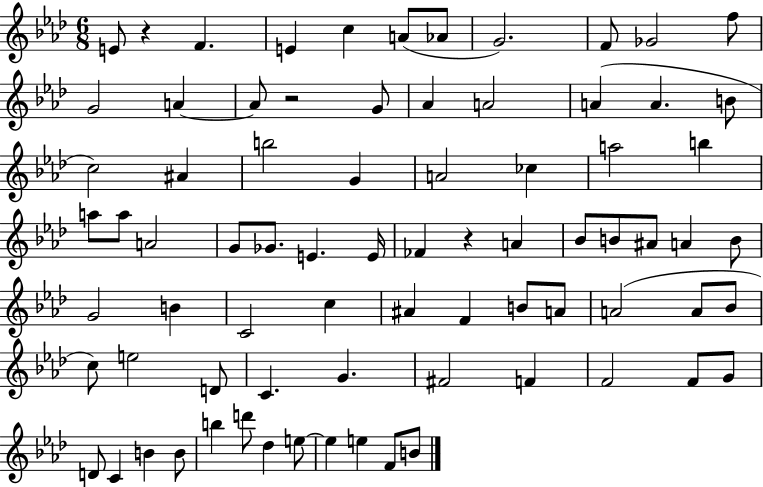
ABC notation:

X:1
T:
M:6/8
L:1/8
K:Ab
=E z2 F3 | =E2 c2 (=A _A | G6) | F _G4 f |
G4 =A2- | =A z4 G | A2 =A4 | (=A2 =A3 =B |
c4) ^A2 | =b4 G2 | =A4 _c2 | =a4 =b2 |
=a =a =A4 | G _G3/2 =E3 =E/2 | _F2 z2 =A2 | B =B ^A =A2 =B |
G4 =B2 | C4 c2 | ^A2 F2 =B =A | (=A4 =A B |
c) =e4 =D | C3 G3 | ^F4 =F2 | F4 F G |
=D C2 =B2 =B | =b2 =d' _d2 =e- | =e2 =e2 F =B |]